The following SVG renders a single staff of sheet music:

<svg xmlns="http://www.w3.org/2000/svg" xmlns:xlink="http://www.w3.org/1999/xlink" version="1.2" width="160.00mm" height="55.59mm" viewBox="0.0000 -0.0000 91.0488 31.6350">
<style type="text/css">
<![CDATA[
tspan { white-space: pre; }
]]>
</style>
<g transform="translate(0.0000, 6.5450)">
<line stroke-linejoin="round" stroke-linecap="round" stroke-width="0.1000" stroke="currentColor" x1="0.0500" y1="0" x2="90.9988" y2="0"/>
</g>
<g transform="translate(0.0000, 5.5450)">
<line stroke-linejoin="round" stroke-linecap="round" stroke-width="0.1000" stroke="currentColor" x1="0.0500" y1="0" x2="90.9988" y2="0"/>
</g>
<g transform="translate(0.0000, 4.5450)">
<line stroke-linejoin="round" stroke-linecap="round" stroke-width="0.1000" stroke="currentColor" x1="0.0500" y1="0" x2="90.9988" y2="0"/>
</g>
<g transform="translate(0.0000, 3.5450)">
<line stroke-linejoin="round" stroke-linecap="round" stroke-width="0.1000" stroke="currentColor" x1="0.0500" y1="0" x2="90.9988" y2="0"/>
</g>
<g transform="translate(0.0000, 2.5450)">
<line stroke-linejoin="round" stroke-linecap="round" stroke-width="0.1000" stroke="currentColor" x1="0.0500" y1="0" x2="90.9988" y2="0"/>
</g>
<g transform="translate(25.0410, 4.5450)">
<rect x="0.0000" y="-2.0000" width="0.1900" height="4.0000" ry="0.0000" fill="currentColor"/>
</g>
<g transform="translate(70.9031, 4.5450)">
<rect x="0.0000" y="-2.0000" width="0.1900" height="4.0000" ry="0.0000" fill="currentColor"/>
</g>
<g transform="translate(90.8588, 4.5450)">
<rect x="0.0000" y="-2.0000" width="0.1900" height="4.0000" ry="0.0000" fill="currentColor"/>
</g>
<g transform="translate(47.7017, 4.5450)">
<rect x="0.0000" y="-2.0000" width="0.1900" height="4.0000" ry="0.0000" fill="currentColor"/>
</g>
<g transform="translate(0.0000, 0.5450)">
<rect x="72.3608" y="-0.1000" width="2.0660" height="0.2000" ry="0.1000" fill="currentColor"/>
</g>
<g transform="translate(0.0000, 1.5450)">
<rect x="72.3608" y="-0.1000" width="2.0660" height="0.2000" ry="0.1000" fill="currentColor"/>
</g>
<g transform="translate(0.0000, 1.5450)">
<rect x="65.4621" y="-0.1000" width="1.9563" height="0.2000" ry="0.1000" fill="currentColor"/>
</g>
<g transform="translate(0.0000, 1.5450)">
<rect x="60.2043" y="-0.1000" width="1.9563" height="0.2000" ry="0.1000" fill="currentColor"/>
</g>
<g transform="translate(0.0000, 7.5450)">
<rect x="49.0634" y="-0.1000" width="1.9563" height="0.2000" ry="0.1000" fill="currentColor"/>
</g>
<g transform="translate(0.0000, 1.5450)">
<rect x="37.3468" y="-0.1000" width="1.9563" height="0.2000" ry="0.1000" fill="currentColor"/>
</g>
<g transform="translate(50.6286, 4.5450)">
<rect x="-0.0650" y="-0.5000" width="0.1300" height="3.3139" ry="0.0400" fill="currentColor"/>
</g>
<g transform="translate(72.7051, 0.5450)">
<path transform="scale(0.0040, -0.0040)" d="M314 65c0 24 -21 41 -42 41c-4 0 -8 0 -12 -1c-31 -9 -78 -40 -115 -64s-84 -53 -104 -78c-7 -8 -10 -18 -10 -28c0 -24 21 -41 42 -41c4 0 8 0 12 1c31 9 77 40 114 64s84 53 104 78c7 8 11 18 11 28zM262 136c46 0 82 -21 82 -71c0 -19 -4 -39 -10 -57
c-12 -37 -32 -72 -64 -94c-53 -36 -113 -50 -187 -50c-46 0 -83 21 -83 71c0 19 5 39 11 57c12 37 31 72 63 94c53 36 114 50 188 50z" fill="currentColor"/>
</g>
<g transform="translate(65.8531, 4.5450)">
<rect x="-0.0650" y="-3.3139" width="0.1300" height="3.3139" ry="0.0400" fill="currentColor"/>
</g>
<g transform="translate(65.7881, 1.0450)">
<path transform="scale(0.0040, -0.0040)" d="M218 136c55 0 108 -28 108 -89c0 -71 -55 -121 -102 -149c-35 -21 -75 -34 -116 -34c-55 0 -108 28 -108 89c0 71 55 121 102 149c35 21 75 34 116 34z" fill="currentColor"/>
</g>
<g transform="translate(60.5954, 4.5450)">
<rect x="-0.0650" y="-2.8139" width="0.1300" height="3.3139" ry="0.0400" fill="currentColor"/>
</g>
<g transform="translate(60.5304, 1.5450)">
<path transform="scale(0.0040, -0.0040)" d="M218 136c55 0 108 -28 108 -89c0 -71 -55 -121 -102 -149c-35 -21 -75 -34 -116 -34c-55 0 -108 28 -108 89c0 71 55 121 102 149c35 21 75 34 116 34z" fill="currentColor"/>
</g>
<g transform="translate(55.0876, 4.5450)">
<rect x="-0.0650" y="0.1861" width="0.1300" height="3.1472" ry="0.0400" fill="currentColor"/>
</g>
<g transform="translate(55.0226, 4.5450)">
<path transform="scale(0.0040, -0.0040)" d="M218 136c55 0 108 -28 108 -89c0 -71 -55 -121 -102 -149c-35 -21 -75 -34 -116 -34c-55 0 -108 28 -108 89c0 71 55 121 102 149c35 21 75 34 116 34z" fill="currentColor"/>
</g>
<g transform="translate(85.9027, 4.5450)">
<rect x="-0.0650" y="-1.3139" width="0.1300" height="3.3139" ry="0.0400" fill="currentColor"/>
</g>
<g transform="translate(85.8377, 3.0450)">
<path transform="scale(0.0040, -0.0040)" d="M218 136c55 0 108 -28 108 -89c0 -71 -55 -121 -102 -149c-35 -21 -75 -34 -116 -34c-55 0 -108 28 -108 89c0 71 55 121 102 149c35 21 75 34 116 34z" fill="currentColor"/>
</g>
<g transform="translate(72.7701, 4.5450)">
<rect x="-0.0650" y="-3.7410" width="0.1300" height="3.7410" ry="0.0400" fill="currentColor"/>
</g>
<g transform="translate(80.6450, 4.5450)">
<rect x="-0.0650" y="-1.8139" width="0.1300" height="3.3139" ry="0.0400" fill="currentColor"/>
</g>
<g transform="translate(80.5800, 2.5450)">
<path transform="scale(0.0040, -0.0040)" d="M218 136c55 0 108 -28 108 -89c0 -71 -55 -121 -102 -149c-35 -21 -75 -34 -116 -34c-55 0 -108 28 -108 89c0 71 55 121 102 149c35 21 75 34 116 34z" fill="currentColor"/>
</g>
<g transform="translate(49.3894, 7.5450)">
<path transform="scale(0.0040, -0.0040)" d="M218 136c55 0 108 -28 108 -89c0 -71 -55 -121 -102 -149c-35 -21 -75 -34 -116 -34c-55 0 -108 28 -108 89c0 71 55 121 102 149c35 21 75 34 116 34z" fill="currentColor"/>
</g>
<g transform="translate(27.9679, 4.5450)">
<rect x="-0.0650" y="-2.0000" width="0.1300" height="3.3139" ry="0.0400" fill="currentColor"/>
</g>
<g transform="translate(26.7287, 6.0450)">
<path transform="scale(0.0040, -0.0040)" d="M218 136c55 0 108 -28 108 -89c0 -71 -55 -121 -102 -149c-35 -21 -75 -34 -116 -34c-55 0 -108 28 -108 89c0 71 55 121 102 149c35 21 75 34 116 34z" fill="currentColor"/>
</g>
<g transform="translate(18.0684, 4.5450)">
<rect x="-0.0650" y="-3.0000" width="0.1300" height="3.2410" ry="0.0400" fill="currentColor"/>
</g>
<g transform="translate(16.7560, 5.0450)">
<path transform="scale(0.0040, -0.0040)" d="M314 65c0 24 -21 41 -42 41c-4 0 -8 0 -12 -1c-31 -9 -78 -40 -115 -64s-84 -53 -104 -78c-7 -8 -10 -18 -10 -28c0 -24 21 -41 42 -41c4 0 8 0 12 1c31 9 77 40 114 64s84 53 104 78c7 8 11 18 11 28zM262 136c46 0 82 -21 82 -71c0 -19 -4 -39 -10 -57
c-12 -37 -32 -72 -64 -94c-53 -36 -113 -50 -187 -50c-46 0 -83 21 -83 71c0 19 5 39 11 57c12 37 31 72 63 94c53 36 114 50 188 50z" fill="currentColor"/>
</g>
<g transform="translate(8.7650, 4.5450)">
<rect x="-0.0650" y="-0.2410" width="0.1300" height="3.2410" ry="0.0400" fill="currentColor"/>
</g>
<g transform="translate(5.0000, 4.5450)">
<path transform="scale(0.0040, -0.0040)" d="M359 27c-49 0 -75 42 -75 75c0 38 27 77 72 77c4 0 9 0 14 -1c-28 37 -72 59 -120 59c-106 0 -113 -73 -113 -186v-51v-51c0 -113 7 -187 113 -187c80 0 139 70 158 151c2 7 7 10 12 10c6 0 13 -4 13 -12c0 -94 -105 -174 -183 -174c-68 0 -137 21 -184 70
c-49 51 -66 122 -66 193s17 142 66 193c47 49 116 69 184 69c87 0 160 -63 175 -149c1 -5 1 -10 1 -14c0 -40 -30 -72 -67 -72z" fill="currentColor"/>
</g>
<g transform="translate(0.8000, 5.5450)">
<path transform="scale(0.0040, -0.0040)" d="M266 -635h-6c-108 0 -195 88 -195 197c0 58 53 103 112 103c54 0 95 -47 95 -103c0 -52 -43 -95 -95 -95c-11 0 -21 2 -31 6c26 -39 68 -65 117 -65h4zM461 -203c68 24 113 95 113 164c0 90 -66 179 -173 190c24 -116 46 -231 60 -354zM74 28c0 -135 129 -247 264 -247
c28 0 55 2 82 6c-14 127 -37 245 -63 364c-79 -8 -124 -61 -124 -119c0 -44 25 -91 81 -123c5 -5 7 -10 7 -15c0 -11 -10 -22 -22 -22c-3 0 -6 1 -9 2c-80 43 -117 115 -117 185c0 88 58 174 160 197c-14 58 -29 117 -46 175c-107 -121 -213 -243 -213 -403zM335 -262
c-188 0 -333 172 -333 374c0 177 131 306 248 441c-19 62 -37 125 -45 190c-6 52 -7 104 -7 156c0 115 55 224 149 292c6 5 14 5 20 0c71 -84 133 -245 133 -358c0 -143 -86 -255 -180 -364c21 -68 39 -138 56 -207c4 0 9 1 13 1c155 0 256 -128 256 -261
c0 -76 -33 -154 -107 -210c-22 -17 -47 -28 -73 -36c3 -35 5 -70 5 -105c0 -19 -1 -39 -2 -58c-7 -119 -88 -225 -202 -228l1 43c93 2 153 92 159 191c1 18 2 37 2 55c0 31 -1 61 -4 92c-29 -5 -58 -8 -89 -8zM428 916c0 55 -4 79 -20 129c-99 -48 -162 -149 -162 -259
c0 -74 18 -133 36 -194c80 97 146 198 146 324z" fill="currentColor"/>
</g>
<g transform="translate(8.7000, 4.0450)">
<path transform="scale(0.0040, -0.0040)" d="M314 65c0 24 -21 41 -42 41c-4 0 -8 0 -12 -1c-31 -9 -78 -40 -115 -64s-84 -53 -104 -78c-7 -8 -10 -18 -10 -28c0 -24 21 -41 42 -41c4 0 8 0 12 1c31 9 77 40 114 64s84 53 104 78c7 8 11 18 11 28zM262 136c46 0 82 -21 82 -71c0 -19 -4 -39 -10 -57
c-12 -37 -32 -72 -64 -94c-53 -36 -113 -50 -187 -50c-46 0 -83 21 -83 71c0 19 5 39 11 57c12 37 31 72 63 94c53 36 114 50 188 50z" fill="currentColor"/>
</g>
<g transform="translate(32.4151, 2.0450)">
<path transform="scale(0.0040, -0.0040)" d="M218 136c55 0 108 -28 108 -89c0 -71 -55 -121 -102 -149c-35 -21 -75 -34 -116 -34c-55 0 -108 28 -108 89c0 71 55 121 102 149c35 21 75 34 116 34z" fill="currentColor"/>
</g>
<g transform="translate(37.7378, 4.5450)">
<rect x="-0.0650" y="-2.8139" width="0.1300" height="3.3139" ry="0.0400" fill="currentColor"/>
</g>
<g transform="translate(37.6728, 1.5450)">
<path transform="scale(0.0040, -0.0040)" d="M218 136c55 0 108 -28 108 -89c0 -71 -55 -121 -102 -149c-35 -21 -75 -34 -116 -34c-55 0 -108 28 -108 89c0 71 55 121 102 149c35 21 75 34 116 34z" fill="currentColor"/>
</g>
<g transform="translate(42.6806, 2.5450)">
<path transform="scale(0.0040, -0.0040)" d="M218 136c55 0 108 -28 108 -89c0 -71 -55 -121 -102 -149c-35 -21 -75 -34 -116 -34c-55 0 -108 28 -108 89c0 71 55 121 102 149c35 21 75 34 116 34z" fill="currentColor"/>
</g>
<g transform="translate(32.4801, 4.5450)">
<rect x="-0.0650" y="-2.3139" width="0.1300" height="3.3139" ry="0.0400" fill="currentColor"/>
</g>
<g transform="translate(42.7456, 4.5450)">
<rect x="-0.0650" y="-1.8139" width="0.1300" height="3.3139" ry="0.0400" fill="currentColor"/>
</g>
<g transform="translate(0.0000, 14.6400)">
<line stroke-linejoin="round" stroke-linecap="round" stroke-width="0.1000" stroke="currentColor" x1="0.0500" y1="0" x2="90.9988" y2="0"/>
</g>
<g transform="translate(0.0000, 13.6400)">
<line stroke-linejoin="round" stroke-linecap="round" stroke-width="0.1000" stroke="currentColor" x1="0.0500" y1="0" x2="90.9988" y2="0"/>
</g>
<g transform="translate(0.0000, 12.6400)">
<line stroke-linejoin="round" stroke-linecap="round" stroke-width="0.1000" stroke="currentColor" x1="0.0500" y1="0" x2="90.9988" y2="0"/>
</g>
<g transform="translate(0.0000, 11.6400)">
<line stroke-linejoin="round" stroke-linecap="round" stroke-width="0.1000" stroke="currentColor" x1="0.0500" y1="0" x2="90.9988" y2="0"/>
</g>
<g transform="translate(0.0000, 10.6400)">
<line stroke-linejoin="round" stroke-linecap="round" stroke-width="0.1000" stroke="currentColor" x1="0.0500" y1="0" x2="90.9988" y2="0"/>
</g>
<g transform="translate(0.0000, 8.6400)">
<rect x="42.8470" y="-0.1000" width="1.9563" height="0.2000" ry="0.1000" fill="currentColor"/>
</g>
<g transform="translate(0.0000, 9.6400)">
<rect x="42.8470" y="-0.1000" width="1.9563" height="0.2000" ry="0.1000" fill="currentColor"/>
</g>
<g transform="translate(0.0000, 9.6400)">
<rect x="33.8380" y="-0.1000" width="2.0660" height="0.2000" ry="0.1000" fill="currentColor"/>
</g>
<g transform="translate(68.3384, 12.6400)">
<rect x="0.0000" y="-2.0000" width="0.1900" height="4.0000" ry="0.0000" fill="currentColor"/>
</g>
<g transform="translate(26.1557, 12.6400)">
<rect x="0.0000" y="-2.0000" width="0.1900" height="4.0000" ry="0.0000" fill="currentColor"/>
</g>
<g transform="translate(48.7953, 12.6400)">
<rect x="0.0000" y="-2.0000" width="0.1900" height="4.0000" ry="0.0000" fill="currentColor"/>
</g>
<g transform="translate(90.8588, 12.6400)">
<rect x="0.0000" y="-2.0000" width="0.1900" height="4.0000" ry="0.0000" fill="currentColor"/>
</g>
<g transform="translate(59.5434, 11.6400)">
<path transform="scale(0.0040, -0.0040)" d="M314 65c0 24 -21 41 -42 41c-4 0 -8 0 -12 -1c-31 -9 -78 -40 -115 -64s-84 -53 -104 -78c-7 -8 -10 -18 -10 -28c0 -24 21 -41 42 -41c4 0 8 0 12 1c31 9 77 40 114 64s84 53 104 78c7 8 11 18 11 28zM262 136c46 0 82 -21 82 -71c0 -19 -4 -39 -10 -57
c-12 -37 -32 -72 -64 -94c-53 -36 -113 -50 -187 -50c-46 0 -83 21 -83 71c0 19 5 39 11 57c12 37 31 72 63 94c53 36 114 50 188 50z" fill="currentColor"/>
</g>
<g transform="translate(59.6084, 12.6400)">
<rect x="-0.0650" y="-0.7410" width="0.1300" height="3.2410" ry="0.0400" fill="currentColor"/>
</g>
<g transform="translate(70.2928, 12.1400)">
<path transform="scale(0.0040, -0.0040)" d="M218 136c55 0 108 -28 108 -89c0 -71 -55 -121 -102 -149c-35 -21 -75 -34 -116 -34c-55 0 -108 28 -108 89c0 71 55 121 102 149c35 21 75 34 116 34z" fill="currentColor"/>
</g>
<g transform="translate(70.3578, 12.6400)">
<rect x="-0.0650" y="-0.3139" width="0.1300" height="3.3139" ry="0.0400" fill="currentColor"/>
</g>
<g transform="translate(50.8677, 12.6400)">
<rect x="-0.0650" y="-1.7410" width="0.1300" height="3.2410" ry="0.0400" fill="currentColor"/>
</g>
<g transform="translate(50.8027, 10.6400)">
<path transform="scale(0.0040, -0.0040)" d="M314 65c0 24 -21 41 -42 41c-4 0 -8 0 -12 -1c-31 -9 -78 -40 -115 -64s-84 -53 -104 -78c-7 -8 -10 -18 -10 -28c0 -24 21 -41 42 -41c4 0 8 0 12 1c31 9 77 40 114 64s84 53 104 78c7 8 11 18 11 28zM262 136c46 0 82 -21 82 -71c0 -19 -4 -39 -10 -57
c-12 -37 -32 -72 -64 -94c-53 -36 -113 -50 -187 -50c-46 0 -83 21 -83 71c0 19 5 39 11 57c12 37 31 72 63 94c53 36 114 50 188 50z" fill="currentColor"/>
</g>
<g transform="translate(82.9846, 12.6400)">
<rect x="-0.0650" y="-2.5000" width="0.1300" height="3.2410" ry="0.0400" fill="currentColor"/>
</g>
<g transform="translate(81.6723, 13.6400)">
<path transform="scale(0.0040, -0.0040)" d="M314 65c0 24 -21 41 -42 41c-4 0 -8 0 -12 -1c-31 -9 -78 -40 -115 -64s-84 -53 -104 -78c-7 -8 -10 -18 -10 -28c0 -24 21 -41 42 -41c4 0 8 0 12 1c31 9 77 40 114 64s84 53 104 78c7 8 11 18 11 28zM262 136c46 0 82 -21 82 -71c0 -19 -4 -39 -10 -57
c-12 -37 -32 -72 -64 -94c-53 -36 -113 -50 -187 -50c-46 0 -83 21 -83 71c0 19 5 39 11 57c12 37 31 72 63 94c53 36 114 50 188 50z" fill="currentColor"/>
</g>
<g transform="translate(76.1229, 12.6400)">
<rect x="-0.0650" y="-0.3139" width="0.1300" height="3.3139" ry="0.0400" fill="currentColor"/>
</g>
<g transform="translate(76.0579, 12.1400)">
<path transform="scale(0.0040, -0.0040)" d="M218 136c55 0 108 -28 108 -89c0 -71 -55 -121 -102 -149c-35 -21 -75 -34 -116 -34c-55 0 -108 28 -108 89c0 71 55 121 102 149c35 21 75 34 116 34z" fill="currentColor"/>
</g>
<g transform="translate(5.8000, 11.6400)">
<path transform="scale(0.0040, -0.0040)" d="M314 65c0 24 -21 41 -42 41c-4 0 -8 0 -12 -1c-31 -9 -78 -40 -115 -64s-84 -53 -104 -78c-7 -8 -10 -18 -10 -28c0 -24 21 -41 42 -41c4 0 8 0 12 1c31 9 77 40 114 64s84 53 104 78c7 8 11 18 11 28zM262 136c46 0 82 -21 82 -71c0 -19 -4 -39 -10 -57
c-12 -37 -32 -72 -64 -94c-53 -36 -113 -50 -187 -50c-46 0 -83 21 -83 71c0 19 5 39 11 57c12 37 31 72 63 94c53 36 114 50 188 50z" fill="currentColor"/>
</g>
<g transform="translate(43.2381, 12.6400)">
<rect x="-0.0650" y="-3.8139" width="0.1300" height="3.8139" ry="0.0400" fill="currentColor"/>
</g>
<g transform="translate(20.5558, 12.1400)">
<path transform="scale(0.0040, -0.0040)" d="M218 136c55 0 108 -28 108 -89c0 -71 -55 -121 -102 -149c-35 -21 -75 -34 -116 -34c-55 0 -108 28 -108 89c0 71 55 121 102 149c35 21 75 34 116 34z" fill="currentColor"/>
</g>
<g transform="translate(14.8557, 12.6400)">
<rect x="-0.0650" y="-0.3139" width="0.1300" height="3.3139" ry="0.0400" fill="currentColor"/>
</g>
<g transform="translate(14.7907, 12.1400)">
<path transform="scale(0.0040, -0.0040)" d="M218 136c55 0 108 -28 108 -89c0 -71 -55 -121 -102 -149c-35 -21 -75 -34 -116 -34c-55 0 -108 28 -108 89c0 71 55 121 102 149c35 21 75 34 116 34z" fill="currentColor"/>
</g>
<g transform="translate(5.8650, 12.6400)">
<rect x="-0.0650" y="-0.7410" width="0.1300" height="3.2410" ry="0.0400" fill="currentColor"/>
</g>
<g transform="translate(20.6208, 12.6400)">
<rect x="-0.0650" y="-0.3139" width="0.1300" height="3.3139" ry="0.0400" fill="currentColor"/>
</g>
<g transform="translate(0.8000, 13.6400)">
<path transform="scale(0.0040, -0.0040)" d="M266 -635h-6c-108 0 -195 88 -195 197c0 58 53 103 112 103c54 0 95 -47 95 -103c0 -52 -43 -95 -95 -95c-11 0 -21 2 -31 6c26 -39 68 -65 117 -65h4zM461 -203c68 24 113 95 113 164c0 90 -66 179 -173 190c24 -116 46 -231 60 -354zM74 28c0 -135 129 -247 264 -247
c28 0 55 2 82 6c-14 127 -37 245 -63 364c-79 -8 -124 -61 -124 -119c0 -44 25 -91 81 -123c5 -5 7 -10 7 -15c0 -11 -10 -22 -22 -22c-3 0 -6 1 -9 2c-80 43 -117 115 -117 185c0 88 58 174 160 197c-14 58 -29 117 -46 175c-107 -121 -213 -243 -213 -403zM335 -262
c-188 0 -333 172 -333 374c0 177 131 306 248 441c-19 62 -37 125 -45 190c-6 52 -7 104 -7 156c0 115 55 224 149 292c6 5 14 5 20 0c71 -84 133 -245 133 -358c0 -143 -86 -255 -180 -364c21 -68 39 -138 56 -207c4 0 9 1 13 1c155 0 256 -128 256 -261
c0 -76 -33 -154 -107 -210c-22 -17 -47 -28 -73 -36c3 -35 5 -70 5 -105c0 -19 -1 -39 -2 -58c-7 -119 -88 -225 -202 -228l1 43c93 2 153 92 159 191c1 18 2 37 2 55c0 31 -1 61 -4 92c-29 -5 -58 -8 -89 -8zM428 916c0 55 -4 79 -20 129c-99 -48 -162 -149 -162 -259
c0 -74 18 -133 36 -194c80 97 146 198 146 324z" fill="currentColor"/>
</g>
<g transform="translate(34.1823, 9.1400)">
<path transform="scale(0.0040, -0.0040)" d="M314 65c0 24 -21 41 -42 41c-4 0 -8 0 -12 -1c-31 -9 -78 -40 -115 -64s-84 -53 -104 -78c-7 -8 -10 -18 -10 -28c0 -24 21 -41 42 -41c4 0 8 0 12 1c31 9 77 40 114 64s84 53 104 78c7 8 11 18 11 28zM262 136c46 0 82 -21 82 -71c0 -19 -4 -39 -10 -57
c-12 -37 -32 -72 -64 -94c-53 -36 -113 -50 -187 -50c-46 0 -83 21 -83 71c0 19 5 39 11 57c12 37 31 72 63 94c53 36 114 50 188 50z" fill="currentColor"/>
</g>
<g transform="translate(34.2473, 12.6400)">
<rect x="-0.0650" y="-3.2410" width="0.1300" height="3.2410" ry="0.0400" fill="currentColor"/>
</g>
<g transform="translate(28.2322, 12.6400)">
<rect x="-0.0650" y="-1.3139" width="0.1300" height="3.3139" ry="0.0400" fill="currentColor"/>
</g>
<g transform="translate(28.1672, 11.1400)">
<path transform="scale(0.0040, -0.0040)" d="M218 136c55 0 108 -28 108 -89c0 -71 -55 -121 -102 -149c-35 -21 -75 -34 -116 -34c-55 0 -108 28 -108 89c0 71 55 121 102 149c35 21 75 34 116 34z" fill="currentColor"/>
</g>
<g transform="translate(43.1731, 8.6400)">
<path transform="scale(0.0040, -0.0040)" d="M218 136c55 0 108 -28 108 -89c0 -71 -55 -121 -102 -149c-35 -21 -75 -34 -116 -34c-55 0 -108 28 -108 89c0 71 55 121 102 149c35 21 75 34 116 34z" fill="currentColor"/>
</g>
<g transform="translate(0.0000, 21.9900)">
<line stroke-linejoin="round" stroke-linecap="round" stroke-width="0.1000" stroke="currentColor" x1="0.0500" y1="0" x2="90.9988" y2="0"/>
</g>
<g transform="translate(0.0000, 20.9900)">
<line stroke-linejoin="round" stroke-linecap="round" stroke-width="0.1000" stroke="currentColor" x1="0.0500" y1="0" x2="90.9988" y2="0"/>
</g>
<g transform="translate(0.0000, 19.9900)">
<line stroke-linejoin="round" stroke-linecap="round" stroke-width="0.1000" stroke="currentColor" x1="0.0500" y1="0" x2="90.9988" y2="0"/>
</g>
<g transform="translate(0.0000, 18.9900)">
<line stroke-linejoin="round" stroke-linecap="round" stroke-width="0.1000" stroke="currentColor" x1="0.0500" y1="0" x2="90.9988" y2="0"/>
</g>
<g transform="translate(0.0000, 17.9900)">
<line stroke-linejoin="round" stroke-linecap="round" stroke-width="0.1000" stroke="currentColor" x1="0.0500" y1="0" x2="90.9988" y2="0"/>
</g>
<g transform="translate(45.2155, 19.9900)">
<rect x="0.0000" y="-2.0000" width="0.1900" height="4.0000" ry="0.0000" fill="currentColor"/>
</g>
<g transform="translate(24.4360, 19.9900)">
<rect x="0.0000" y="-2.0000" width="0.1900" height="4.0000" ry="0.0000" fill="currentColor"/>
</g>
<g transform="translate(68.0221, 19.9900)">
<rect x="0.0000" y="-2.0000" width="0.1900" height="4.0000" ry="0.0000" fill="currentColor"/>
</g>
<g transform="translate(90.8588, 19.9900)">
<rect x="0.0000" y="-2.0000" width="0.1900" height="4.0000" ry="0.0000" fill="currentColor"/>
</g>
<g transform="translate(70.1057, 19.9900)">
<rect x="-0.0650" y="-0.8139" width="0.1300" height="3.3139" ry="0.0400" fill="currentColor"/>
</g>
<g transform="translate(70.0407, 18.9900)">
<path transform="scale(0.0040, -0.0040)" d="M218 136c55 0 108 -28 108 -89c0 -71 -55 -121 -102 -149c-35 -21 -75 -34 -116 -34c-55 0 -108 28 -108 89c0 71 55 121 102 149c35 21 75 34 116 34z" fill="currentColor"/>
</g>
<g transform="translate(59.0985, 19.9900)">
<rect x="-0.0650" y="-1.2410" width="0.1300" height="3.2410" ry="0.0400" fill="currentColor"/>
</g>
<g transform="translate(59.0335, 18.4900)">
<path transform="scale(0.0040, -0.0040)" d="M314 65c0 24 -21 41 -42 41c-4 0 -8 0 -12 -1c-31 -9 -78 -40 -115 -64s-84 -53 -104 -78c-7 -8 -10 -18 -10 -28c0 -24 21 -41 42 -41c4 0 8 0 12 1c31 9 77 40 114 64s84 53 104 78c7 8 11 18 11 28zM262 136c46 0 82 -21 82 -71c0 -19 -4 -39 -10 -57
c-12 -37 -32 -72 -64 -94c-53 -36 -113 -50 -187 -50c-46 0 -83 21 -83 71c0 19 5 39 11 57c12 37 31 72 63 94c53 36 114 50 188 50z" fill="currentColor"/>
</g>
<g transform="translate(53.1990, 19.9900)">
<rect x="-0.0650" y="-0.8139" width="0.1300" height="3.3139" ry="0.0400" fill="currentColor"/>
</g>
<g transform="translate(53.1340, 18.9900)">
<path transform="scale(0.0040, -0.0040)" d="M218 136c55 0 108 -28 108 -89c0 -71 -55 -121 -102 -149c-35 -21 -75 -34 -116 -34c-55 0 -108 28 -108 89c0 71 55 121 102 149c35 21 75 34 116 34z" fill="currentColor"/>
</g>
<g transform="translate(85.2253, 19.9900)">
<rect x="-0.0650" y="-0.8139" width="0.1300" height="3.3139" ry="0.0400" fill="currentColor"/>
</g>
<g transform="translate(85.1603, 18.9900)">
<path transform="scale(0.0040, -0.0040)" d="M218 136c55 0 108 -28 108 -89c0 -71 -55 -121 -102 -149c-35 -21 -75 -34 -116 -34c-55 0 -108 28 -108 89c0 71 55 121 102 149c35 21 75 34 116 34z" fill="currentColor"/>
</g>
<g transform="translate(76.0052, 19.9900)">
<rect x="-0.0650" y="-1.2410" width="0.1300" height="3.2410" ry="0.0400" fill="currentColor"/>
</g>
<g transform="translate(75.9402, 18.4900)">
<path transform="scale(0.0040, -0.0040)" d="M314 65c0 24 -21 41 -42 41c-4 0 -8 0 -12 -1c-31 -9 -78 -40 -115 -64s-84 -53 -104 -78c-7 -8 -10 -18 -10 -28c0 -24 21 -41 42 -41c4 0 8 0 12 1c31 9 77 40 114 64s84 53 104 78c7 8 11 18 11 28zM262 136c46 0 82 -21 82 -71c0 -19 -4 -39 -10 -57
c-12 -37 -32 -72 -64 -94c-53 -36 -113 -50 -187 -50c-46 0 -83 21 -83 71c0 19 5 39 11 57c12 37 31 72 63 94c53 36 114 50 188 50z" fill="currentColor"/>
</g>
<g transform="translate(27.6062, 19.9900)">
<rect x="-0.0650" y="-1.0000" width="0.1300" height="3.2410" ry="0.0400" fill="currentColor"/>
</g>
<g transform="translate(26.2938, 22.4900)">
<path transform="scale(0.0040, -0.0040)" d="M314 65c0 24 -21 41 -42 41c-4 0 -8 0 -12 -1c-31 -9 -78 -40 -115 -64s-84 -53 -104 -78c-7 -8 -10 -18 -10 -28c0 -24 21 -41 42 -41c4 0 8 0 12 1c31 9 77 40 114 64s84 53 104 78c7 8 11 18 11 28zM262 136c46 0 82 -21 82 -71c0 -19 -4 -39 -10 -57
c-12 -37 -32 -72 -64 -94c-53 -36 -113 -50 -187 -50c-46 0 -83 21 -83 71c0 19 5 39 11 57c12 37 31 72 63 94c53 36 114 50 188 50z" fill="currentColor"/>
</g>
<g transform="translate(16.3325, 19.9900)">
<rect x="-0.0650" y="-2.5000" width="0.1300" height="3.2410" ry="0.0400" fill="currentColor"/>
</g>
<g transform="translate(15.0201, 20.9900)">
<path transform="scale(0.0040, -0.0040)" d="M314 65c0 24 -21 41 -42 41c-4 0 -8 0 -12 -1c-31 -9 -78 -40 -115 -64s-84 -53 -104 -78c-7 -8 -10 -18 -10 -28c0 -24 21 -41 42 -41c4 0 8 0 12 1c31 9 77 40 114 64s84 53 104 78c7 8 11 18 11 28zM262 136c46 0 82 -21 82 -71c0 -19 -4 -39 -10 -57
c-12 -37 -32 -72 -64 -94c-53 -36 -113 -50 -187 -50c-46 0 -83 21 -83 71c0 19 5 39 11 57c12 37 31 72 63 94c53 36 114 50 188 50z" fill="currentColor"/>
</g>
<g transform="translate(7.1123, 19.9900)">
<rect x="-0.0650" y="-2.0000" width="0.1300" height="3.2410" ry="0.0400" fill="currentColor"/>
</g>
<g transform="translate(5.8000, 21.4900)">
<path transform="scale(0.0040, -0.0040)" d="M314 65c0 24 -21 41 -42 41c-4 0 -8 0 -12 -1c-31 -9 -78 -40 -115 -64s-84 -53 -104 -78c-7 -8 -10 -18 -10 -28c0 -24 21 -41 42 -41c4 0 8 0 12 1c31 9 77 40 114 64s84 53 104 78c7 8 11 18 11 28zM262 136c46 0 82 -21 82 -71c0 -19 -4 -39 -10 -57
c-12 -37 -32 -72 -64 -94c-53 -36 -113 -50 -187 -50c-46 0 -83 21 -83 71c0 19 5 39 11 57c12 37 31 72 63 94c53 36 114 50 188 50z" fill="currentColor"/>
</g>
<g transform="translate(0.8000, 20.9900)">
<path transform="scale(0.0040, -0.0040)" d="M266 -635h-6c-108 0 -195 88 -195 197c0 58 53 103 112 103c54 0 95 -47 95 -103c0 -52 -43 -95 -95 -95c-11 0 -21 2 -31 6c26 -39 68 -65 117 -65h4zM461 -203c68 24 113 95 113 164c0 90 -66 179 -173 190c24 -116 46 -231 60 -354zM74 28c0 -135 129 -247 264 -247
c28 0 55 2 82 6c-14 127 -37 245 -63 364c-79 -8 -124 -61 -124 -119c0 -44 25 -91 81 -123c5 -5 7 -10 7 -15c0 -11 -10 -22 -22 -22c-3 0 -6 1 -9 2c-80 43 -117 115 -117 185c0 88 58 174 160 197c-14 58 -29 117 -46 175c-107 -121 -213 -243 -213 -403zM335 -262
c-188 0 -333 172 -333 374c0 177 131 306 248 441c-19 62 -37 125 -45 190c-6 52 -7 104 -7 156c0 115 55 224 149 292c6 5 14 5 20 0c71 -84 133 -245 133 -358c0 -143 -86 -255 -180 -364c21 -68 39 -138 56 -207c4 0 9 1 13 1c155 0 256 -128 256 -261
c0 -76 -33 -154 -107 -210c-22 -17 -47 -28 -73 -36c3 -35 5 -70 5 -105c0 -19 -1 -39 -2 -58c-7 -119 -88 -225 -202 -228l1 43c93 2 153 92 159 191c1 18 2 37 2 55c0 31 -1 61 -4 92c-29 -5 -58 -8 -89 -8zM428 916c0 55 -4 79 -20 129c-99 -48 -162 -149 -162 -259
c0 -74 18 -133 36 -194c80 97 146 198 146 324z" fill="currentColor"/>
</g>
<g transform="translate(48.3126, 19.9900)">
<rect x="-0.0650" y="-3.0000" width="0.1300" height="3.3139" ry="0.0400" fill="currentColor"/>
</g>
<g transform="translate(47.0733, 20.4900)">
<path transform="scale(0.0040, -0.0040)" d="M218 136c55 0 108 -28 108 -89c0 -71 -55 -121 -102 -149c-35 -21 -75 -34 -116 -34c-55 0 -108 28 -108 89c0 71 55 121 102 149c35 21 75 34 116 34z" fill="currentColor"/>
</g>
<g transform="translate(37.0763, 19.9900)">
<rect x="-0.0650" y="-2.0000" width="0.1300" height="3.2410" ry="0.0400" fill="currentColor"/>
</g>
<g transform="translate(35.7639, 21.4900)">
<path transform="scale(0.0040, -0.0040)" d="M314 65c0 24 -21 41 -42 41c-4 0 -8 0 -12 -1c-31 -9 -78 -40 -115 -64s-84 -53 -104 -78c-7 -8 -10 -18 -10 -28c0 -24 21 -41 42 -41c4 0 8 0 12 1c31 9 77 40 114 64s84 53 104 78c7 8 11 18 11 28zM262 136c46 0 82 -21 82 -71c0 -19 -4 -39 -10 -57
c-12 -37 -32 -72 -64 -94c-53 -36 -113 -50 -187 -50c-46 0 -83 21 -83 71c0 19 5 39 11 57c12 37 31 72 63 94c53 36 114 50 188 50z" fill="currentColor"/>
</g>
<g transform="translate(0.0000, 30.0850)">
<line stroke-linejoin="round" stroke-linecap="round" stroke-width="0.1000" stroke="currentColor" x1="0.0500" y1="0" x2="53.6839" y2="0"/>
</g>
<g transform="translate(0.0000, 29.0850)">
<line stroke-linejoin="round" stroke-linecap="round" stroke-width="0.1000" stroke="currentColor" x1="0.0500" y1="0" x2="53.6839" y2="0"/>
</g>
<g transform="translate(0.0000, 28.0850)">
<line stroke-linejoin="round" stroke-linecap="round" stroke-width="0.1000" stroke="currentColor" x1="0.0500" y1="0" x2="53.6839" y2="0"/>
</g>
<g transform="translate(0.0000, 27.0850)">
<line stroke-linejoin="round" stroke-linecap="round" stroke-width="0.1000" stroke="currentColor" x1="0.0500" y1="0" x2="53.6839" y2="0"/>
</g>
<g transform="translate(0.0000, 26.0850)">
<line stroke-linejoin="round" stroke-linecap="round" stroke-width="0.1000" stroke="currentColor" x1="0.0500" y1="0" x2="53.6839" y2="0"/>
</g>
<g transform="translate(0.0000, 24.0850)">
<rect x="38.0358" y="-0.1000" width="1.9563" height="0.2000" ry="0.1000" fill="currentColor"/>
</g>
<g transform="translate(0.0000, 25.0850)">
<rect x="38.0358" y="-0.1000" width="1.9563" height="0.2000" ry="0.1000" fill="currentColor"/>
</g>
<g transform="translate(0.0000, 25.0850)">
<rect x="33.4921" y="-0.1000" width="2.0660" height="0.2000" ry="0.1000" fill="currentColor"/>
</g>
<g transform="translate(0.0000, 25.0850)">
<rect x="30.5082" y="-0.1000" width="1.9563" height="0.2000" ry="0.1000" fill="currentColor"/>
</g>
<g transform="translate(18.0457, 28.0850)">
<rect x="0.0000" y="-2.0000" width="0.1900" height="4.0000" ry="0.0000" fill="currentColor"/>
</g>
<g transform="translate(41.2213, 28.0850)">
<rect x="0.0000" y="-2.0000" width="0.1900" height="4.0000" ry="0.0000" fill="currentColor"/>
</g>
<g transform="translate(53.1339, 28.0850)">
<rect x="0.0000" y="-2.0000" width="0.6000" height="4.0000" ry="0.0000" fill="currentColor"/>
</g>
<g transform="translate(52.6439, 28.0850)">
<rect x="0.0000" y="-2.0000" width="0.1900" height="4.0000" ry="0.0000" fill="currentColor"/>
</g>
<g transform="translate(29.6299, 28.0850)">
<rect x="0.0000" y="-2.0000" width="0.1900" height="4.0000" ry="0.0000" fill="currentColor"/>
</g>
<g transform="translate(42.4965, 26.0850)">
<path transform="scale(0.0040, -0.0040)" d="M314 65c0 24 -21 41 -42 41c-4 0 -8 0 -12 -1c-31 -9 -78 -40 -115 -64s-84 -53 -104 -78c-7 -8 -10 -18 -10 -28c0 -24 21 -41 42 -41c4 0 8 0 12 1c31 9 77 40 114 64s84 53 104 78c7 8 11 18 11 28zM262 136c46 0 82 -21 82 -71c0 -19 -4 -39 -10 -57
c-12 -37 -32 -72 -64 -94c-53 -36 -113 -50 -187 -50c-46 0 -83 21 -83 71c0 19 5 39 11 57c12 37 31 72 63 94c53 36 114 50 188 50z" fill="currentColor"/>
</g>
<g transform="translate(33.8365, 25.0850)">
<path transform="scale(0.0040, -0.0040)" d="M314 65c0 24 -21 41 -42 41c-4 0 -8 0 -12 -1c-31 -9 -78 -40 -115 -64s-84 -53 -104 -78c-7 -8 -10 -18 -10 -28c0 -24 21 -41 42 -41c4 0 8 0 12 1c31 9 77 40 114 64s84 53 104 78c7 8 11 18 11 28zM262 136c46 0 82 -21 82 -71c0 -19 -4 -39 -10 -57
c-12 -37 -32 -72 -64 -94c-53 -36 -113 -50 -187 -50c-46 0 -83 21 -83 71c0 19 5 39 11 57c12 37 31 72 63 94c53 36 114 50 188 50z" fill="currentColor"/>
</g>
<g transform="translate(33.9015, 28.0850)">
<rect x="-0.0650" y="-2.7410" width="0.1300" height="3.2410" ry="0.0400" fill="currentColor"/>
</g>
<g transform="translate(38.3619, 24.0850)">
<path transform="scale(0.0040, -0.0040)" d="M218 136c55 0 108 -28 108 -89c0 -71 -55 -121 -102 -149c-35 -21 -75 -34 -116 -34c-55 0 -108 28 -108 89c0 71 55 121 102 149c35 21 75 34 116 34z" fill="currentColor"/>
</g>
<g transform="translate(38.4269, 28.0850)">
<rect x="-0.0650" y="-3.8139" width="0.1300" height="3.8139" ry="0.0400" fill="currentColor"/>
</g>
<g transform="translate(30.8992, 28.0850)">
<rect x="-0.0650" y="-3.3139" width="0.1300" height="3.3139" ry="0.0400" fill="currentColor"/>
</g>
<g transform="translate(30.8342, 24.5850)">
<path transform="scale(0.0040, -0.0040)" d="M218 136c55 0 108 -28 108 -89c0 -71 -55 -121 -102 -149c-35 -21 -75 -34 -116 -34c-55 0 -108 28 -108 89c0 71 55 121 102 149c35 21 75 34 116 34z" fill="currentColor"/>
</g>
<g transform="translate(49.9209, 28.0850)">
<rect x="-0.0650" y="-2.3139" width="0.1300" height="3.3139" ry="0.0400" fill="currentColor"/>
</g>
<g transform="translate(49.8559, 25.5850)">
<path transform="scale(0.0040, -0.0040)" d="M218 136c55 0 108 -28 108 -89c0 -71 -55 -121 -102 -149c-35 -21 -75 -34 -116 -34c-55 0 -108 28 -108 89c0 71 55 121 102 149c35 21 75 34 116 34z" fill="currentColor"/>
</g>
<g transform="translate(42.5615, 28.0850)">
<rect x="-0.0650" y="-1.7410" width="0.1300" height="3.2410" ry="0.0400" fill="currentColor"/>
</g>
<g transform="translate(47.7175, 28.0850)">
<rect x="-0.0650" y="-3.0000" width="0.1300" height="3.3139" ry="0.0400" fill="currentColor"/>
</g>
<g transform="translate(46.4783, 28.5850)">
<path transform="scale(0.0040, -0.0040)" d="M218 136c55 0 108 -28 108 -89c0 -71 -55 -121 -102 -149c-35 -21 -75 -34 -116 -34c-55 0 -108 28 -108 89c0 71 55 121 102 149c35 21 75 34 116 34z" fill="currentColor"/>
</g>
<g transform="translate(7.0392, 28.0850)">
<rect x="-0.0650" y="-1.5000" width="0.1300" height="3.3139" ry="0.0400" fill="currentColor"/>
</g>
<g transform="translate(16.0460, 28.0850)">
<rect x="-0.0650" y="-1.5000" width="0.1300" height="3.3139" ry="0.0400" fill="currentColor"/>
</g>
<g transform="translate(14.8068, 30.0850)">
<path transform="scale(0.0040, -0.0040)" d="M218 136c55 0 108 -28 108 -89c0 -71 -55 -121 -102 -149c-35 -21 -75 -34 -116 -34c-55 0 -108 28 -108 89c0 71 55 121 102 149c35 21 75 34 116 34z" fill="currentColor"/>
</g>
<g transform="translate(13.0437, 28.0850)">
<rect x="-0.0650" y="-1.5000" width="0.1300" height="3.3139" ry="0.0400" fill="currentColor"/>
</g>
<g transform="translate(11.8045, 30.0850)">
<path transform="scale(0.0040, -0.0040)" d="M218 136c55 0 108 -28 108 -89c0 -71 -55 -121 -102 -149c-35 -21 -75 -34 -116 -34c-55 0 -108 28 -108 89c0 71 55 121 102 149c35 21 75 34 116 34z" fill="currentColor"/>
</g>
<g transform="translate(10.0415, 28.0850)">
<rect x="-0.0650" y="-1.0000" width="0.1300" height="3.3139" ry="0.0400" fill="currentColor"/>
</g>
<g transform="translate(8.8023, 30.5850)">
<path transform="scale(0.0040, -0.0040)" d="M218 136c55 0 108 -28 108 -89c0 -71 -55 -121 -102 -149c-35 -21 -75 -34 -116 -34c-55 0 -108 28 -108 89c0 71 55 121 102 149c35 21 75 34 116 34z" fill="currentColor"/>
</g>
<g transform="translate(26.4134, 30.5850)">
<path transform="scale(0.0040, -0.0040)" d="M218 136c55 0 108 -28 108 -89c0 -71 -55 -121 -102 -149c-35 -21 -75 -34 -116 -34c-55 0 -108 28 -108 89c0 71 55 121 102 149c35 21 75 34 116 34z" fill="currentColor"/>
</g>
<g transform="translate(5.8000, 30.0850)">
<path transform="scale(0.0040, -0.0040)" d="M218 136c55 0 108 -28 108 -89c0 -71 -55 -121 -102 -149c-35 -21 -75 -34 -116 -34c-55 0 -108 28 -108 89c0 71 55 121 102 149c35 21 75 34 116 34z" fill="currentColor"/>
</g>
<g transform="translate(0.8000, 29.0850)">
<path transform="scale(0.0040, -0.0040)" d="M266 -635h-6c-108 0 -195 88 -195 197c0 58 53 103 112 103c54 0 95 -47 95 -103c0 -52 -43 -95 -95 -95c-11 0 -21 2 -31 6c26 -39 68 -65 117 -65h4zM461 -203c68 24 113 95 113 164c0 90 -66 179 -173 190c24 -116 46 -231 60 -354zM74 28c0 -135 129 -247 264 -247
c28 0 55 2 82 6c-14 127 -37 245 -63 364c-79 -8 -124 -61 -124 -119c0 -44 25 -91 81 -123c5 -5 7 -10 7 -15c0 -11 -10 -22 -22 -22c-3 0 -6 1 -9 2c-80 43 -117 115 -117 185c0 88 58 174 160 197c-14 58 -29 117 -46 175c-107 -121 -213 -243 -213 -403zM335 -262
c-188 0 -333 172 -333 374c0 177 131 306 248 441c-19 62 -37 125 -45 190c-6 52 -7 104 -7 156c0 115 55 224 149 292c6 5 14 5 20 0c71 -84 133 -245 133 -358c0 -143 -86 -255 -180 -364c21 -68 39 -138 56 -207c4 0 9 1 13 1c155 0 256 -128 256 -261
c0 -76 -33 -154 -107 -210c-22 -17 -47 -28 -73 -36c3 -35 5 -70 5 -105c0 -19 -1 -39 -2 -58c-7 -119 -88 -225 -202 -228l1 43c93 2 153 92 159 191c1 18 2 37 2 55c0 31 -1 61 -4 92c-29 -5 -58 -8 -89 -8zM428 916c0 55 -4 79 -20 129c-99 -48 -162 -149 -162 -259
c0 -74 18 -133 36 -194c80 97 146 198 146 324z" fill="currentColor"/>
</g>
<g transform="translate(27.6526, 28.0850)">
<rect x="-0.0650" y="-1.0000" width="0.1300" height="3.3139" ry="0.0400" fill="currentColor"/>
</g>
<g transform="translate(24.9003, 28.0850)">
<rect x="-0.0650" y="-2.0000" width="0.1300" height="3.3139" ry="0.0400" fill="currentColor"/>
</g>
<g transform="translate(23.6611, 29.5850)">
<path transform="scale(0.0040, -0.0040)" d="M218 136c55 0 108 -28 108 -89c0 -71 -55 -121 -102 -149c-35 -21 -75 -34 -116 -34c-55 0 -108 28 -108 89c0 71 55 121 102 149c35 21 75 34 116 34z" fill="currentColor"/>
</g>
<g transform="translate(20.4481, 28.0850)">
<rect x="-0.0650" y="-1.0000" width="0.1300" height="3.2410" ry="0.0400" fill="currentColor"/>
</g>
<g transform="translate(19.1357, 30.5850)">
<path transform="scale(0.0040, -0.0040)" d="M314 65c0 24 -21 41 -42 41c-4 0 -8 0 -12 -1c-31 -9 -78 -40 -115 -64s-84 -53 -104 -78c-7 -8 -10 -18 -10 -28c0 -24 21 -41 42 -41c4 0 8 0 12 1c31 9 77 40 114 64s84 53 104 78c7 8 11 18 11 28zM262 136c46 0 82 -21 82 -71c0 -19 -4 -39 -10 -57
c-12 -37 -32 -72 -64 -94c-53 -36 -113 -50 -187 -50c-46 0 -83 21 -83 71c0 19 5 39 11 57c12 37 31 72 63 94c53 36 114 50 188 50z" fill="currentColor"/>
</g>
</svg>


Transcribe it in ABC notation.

X:1
T:
M:C
L:1/8
K:C
c4 A4 | F2 g2 a2 f2 | C2 B2 a2 b2 | c'4 f2 e2 |
d4 c2 c2 | e2 b4 c'2 | f4 d4 | c2 c2 G4 |
F4 G4 | D4 F4 | A2 d2 e4 | d2 e4 d2 |
E2 D2 E2 E2 | D4 F2 D2 | b2 a4 c'2 | f4 A2 g2 |]